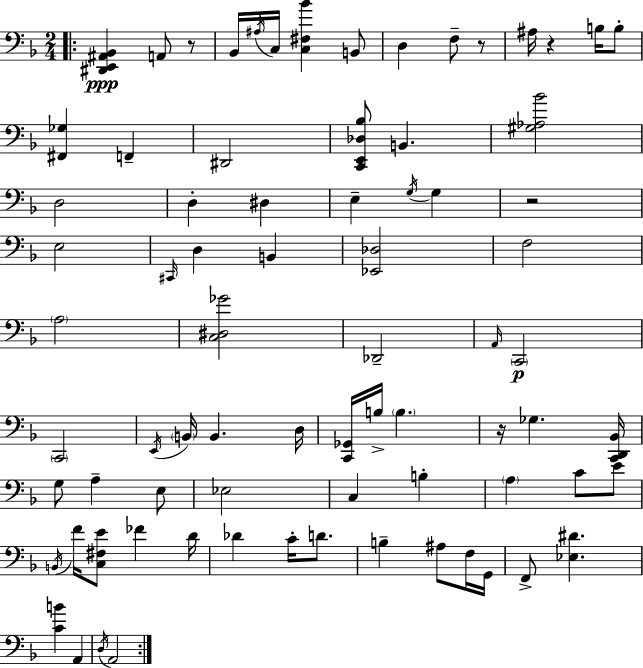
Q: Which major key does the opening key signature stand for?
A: F major